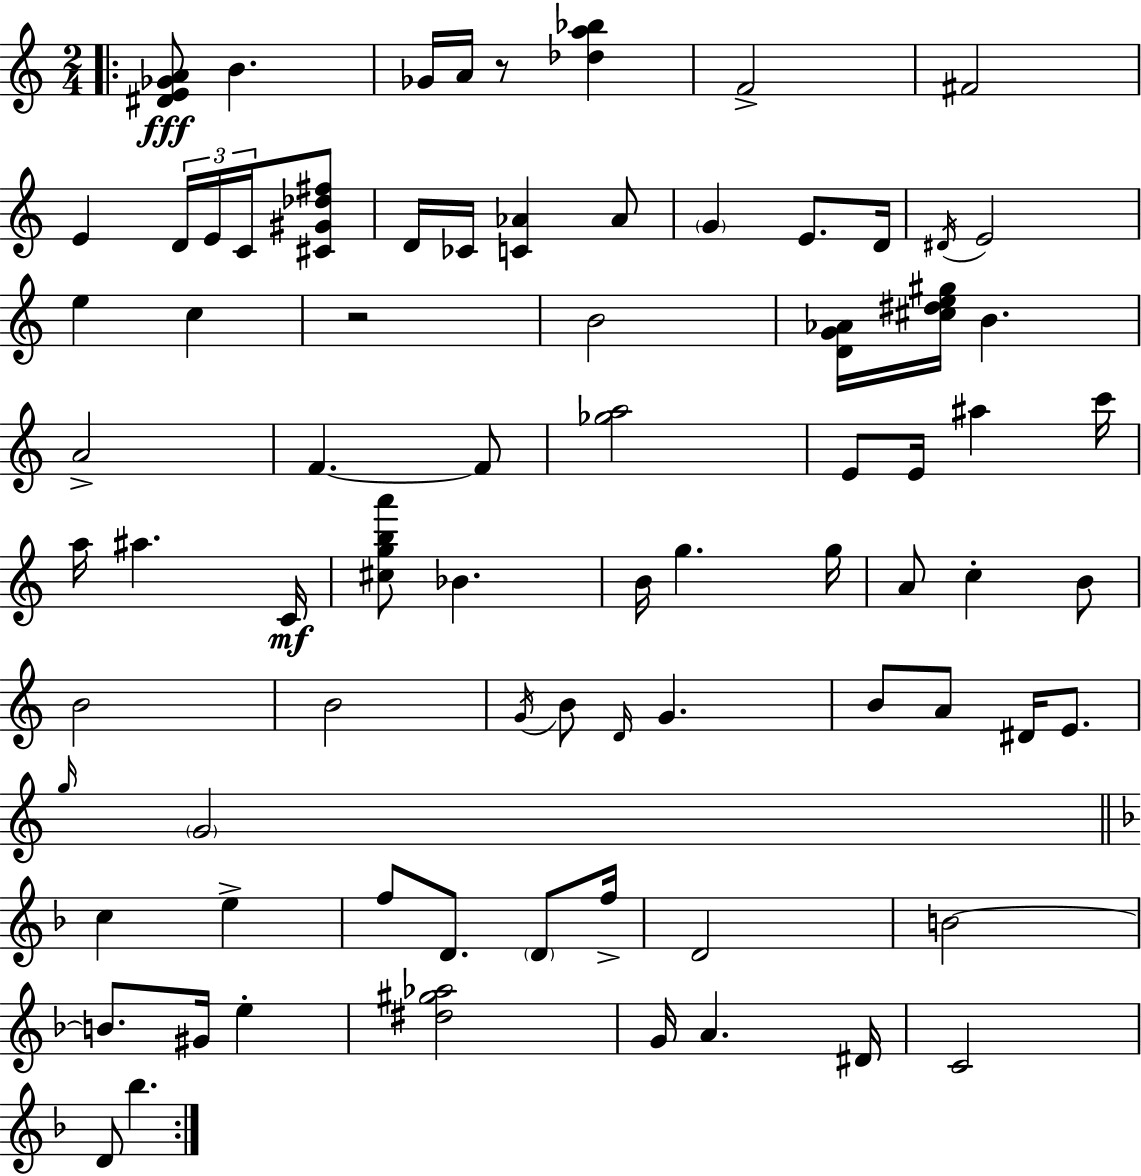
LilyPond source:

{
  \clef treble
  \numericTimeSignature
  \time 2/4
  \key a \minor
  \repeat volta 2 { \bar ".|:" <dis' e' ges' a'>8\fff b'4. | ges'16 a'16 r8 <des'' a'' bes''>4 | f'2-> | fis'2 | \break e'4 \tuplet 3/2 { d'16 e'16 c'16 } <cis' gis' des'' fis''>8 | d'16 ces'16 <c' aes'>4 aes'8 | \parenthesize g'4 e'8. d'16 | \acciaccatura { dis'16 } e'2 | \break e''4 c''4 | r2 | b'2 | <d' g' aes'>16 <cis'' dis'' e'' gis''>16 b'4. | \break a'2-> | f'4.~ f'8 | <ges'' a''>2 | e'8 e'16 ais''4 c'''16 | \break a''16 ais''4. c'16\mf | <cis'' g'' b'' a'''>8 bes'4. | b'16 g''4. g''16 | a'8 c''4-. b'8 | \break b'2 | b'2 | \acciaccatura { g'16 } b'8 \grace { d'16 } g'4. | b'8 a'8 dis'16 e'8. | \break \grace { g''16 } \parenthesize g'2 | \bar "||" \break \key f \major c''4 e''4-> | f''8 d'8. \parenthesize d'8 f''16-> | d'2 | b'2~ | \break b'8. gis'16 e''4-. | <dis'' gis'' aes''>2 | g'16 a'4. dis'16 | c'2 | \break d'8 bes''4. | }
}